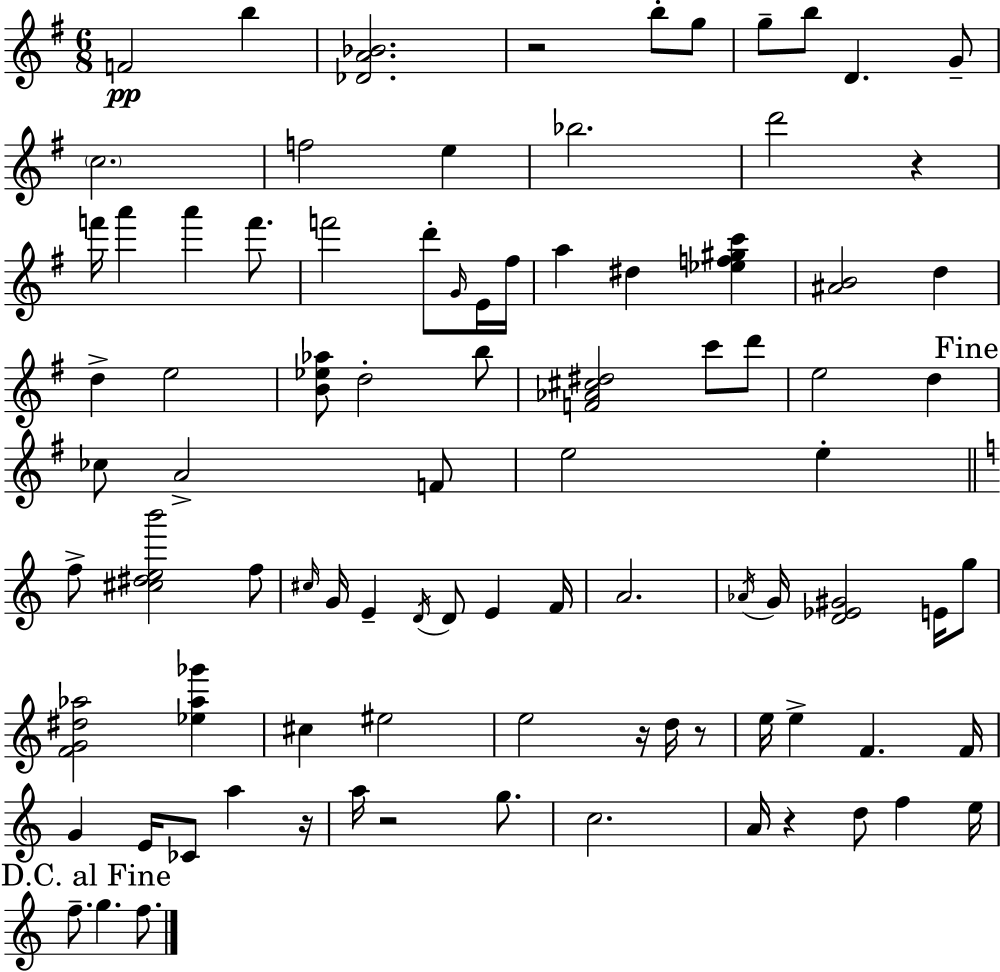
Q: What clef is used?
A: treble